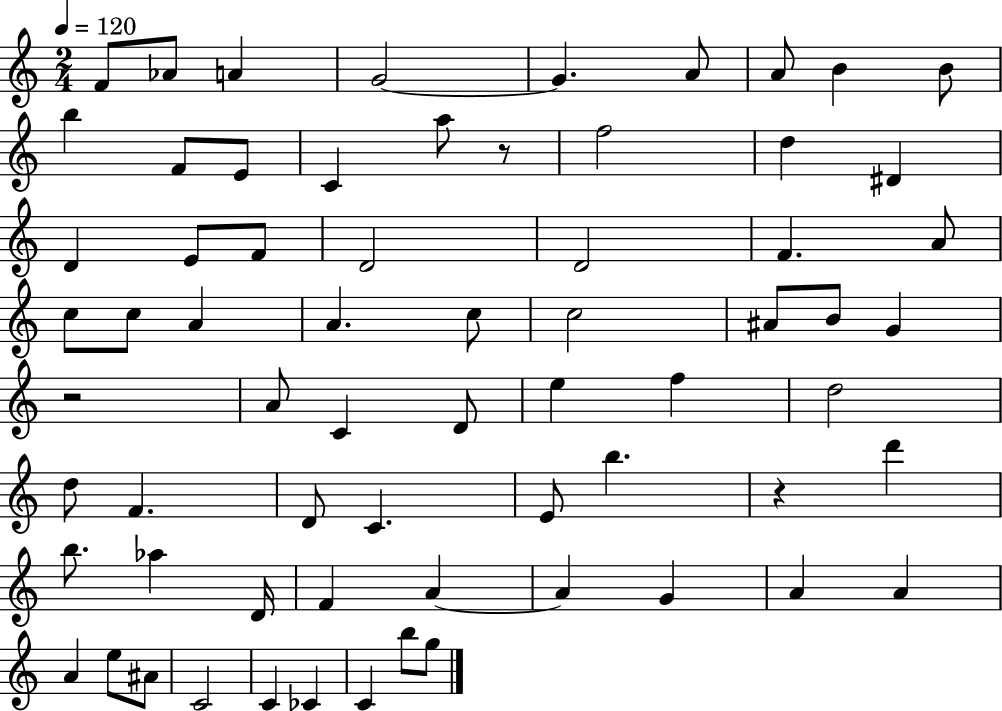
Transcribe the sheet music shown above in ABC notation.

X:1
T:
M:2/4
L:1/8
Q:1/4=120
K:C
F _A =A2 | G4- | G3 A | A B2 B |
b2 F E | C2 a z | f4 | d2 ^D2 |
D2 E F | D4 | D4 | F3 A |
c c A2 | A3 c | c4 | ^A B G2 |
z4 | A C2 D | e2 f2 | d4 |
d F3 | D C3 | E b3 | z2 d'2 |
b3/2 _a2 D/2 | F2 A2- | A2 G2 | A2 A2 |
A2 e ^A | C4 | C2 _C2 | C2 b g |]